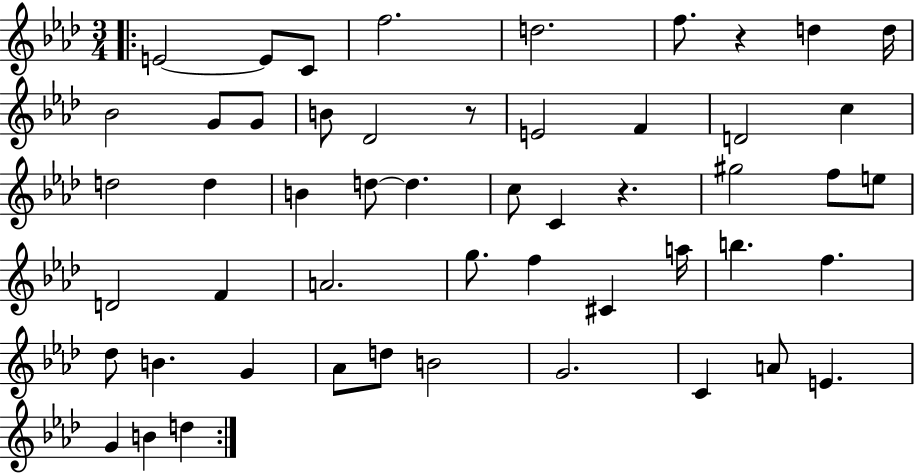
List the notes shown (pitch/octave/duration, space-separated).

E4/h E4/e C4/e F5/h. D5/h. F5/e. R/q D5/q D5/s Bb4/h G4/e G4/e B4/e Db4/h R/e E4/h F4/q D4/h C5/q D5/h D5/q B4/q D5/e D5/q. C5/e C4/q R/q. G#5/h F5/e E5/e D4/h F4/q A4/h. G5/e. F5/q C#4/q A5/s B5/q. F5/q. Db5/e B4/q. G4/q Ab4/e D5/e B4/h G4/h. C4/q A4/e E4/q. G4/q B4/q D5/q